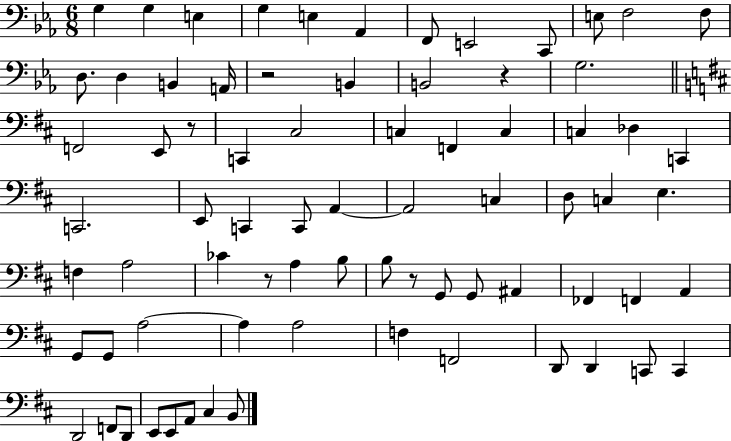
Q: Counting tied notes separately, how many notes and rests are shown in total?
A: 75